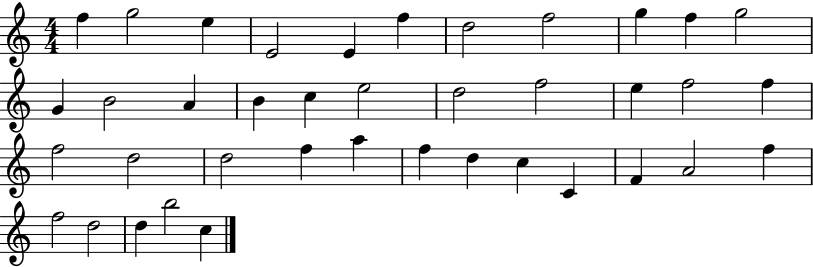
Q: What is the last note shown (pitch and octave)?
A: C5